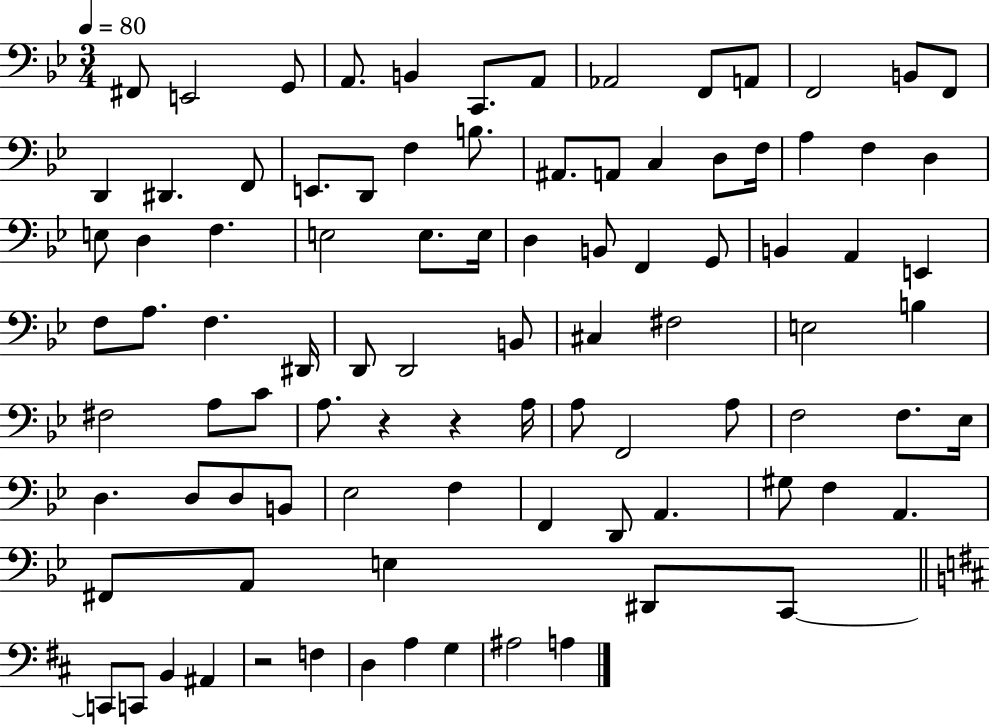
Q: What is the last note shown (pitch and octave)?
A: A3